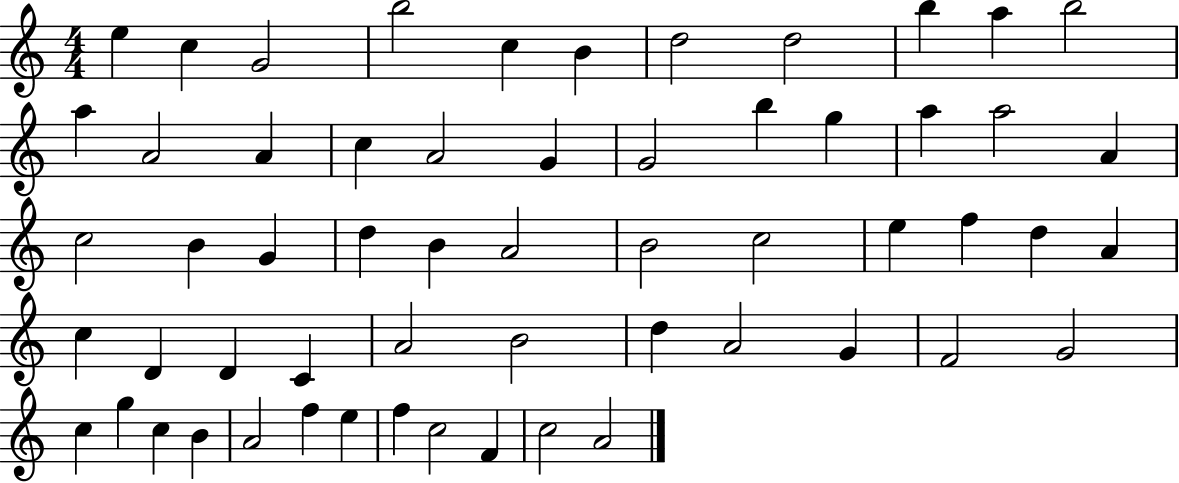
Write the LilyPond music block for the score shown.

{
  \clef treble
  \numericTimeSignature
  \time 4/4
  \key c \major
  e''4 c''4 g'2 | b''2 c''4 b'4 | d''2 d''2 | b''4 a''4 b''2 | \break a''4 a'2 a'4 | c''4 a'2 g'4 | g'2 b''4 g''4 | a''4 a''2 a'4 | \break c''2 b'4 g'4 | d''4 b'4 a'2 | b'2 c''2 | e''4 f''4 d''4 a'4 | \break c''4 d'4 d'4 c'4 | a'2 b'2 | d''4 a'2 g'4 | f'2 g'2 | \break c''4 g''4 c''4 b'4 | a'2 f''4 e''4 | f''4 c''2 f'4 | c''2 a'2 | \break \bar "|."
}